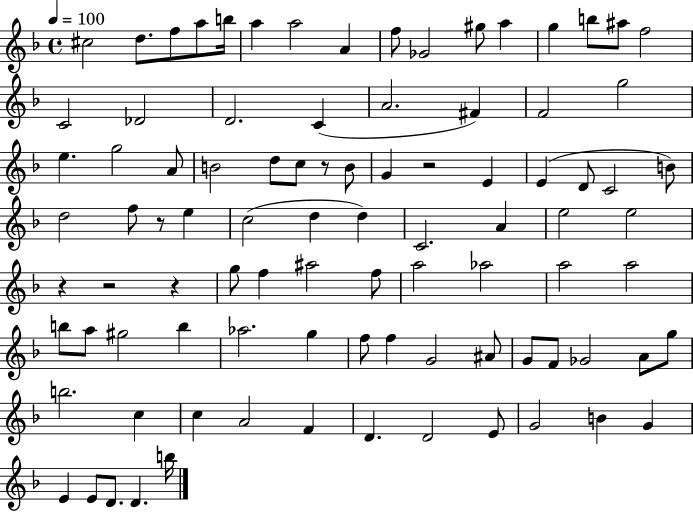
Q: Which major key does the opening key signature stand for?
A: F major